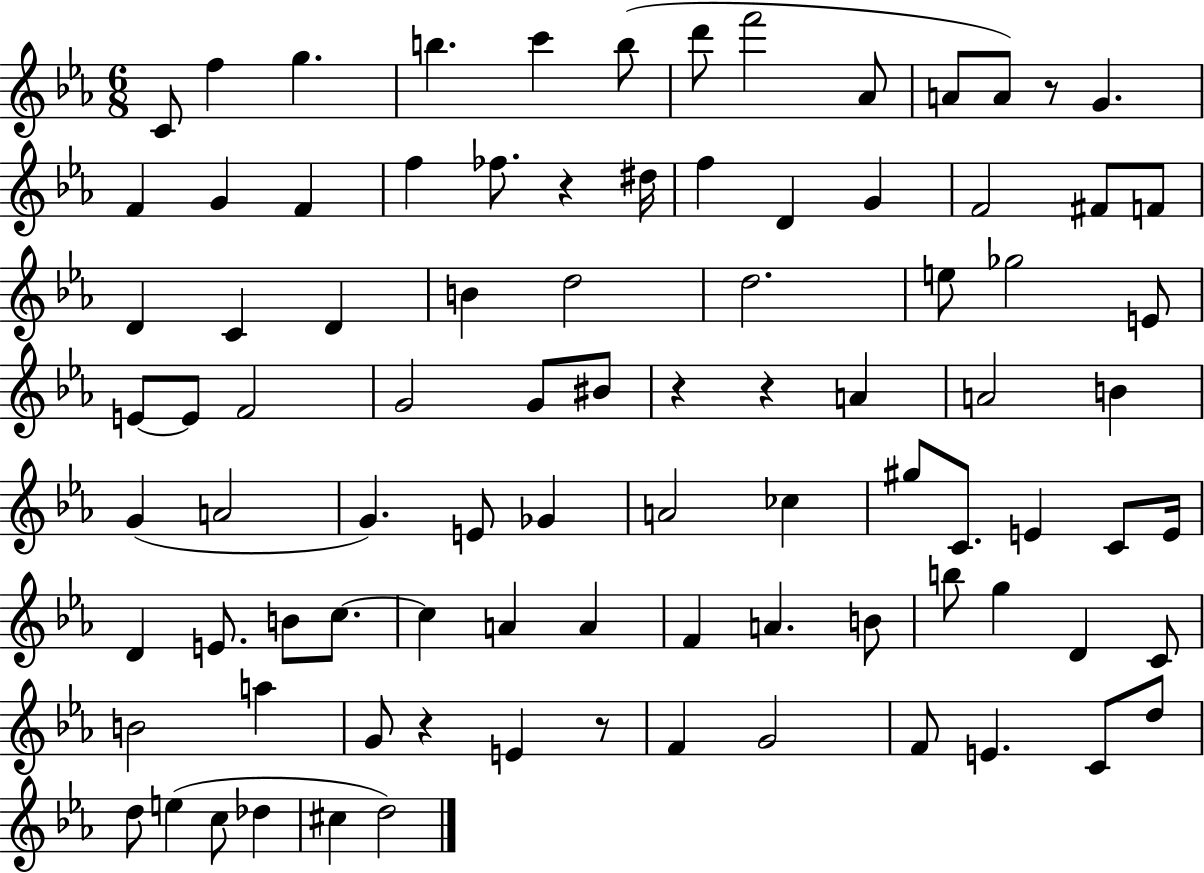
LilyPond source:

{
  \clef treble
  \numericTimeSignature
  \time 6/8
  \key ees \major
  c'8 f''4 g''4. | b''4. c'''4 b''8( | d'''8 f'''2 aes'8 | a'8 a'8) r8 g'4. | \break f'4 g'4 f'4 | f''4 fes''8. r4 dis''16 | f''4 d'4 g'4 | f'2 fis'8 f'8 | \break d'4 c'4 d'4 | b'4 d''2 | d''2. | e''8 ges''2 e'8 | \break e'8~ e'8 f'2 | g'2 g'8 bis'8 | r4 r4 a'4 | a'2 b'4 | \break g'4( a'2 | g'4.) e'8 ges'4 | a'2 ces''4 | gis''8 c'8. e'4 c'8 e'16 | \break d'4 e'8. b'8 c''8.~ | c''4 a'4 a'4 | f'4 a'4. b'8 | b''8 g''4 d'4 c'8 | \break b'2 a''4 | g'8 r4 e'4 r8 | f'4 g'2 | f'8 e'4. c'8 d''8 | \break d''8 e''4( c''8 des''4 | cis''4 d''2) | \bar "|."
}